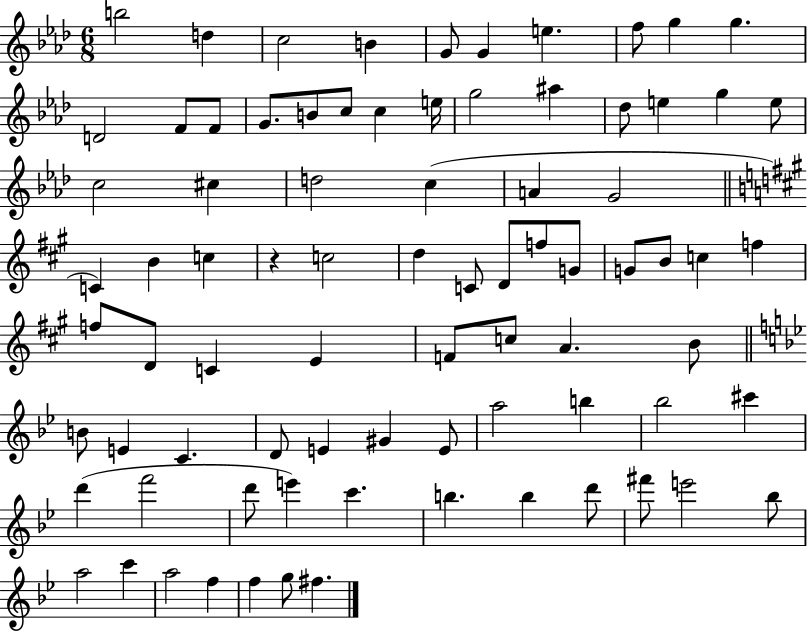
B5/h D5/q C5/h B4/q G4/e G4/q E5/q. F5/e G5/q G5/q. D4/h F4/e F4/e G4/e. B4/e C5/e C5/q E5/s G5/h A#5/q Db5/e E5/q G5/q E5/e C5/h C#5/q D5/h C5/q A4/q G4/h C4/q B4/q C5/q R/q C5/h D5/q C4/e D4/e F5/e G4/e G4/e B4/e C5/q F5/q F5/e D4/e C4/q E4/q F4/e C5/e A4/q. B4/e B4/e E4/q C4/q. D4/e E4/q G#4/q E4/e A5/h B5/q Bb5/h C#6/q D6/q F6/h D6/e E6/q C6/q. B5/q. B5/q D6/e F#6/e E6/h Bb5/e A5/h C6/q A5/h F5/q F5/q G5/e F#5/q.